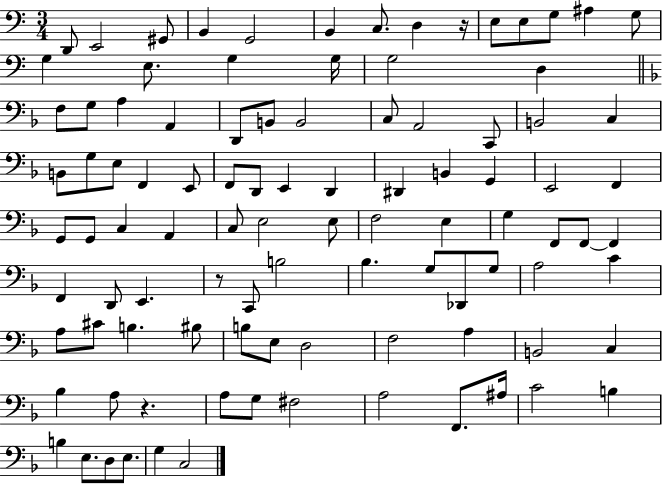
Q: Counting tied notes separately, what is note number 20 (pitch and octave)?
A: F3